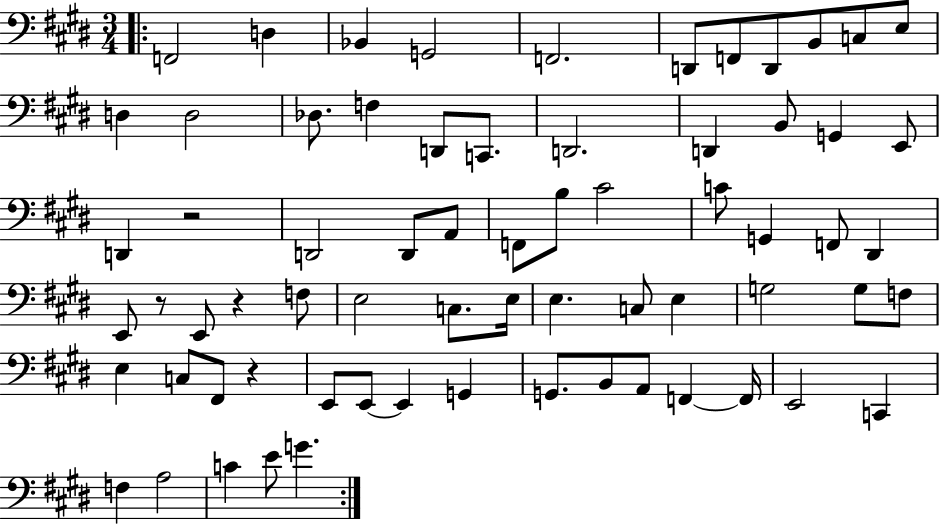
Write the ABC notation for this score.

X:1
T:
M:3/4
L:1/8
K:E clef=bass
|: =F,,4 =D,2 | _B,,2 =G,,4 | =F,,6 | =D,, =F,, =D,, B,, =C, E, |
=D,2 =D,4 | _D,3/2 =F,2 =D,, =C,,3/2 | =D,,6 | =D,,2 B,, =G,,2 E,, |
=D,,2 z4 | =D,,4 =D,, A,, | =F,, B, C4 | =C =G,,2 =F,, D,,2 |
E,, z E,, z2 =F, | E,4 =C,3/2 E,/2 | E,3 =C, E,2 | =G,4 =G, =F, |
E,2 =C, F,, z2 | E,, E,,- E,,2 =G,,2 | =G,,3/2 B,, A,, =F,,2- =F,,/2 | E,,4 =C,,2 |
=F,2 A,4 | =C2 E =G3 :|